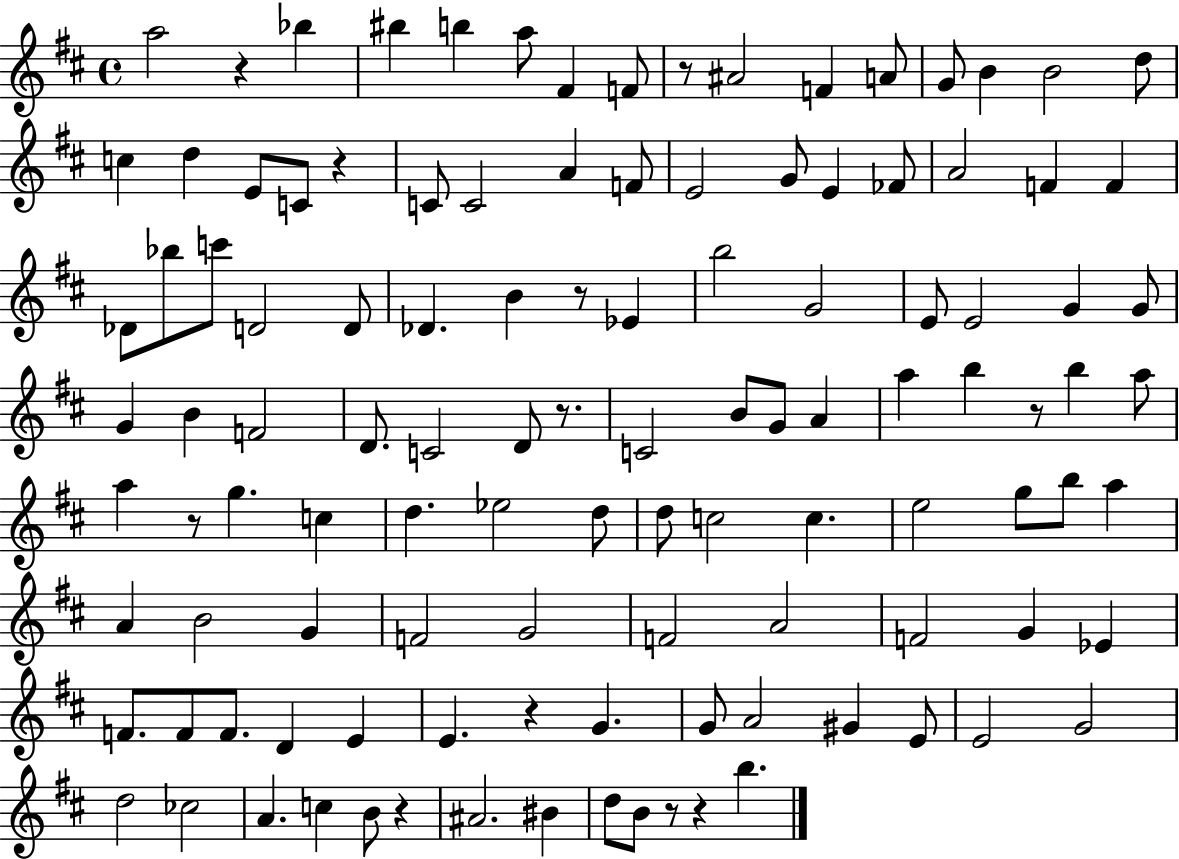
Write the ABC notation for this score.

X:1
T:
M:C
L:1/8
K:D
a4 z2 _b2 | ^b2 =b2 a F2 =F | z ^A4 =F2 =A | G B2 B4 d |
=c2 d2 E =C z2 | =C =C4 A2 =F | E4 G E2 _F | A4 =F2 =F2 |
_D _b =c' =D4 =D | _D3 B2 z _E2 | b4 G4 | E E4 G2 G |
G2 B2 =F4 | D3/2 =C4 D z3/2 | =C4 B G A2 | a2 b2 z b2 a |
a2 z g3 =c2 | d3 _e4 d | d =c4 =c3 | e4 g b a2 |
A2 B4 G2 | =F4 G4 | =F4 A4 | =F4 G2 _E2 |
=F3/2 =F =F3/2 D2 E2 | E3 z2 G3 | G A4 ^G2 E | E4 G4 |
d4 _c4 | A3 =c2 B z2 | ^A6 ^B2 | d B z z2 b3 |]